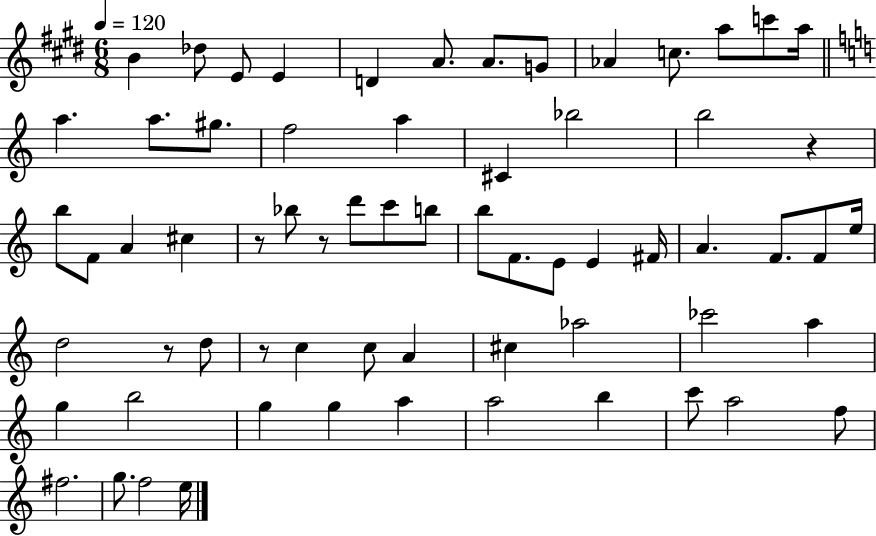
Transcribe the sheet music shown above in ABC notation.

X:1
T:
M:6/8
L:1/8
Q:1/4=120
K:E
B2 _d E E2 | =D2 A3/2 A3/2 =G | _A2 =c3/2 =a =c' =a/2 ||
K:C
a3 a3/2 ^g3/2 | f4 a2 | ^C2 _b4 | b4 z2 |
b F A2 ^c2 | z _b z d' c' =b | b F3/2 E E2 ^F/2 | A3 F3/2 F e/2 |
d4 z d | z c2 c A2 | ^c2 _a4 | _c'4 a2 |
g2 b4 | g2 g2 a2 | a4 b2 | c' a4 f |
^f6 | g3/2 f4 e/2 |]